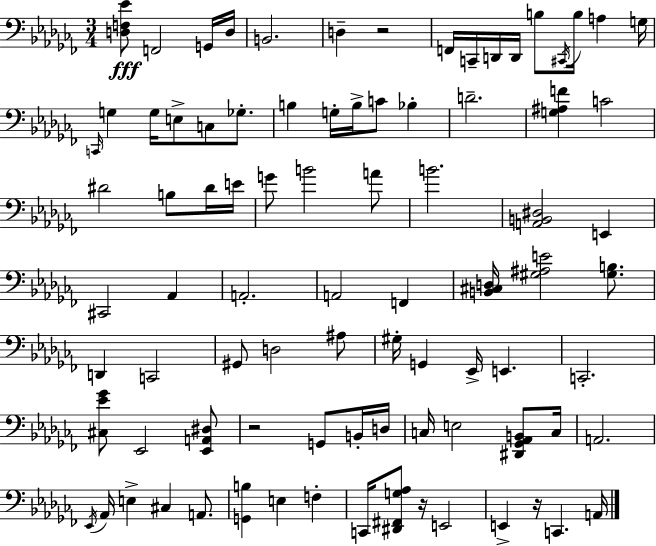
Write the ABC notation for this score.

X:1
T:
M:3/4
L:1/8
K:Abm clef=bass
!fff![=D,=F,E] =F,,4 =G,,/2 =D,/2 | =B,,6 | !tenuto!=D,2 z4 | =F,,/2 !tenuto!=C,,/2 =D,,/2 =D,,/2 =B, {/^C,,/2} =B,/2 =A,2 =G,/2 |
{=C,,/2} =G,2 =G,/2 !accent!=E, =C, ._G,3/2 | =B,2 .=G,/2 !accent!=B,/2 =C ._B,2 | !tenuto!=D6 | [=G,^A,=F]2 =C4 |
^D4 =B, ^D/2 =E/2 | =G =B4 =A | =B6 | [=A,,=B,,^D,]4 =E,,2 |
^C,,4 A,,2 | .=A,,6 | =A,,4 =F,,2 | [=B,,^C,=D,]/2 [^G,^A,=E]4 [^G,=B,]3/2 |
=D,,2 =C,,4 | ^G,, =D,4 ^A, | .^G,/2 =G,,2 !accent!E,,/2 =E,,3 | .=C,,6 |
[^C,EG] E,,4 [E,,=A,,^D,] | z4 =G,, .=B,,/2 =D,/2 | =C,/2 =E,4 [^D,,G,,A,,=B,,] =C,/2 | =A,,6 |
{/E,,/2} A,,/2 !accent!=E,2 ^C,2 =A,,3/2 | [=G,,=B,]2 =E,2 .=F,2 | =C,,/2 [^D,,^F,,=G,A,] z/2 =E,,4 | !accent!=E,,2 z/2 =C,,3 =A,,/2 |]